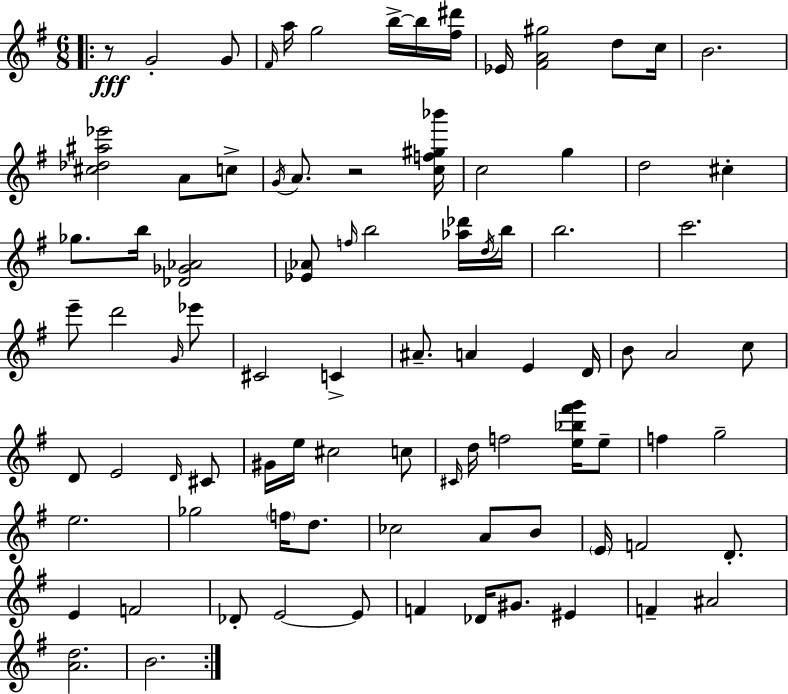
R/e G4/h G4/e {F#4/s} A5/s G5/h B5/s B5/s [F#5,D#6]/s Eb4/s [F#4,A4,G#5]/h D5/e C5/s B4/h. [C#5,Db5,A#5,Eb6]/h A4/e C5/e {G4/s} A4/e. R/h [C5,F5,G#5,Bb6]/s C5/h G5/q D5/h C#5/q Gb5/e. B5/s [Db4,Gb4,Ab4]/h [Eb4,Ab4]/e {F5/s} B5/h [Ab5,Db6]/s {D5/s} B5/s B5/h. C6/h. E6/e D6/h {G4/s} Eb6/e C#4/h C4/q A#4/e. A4/q E4/q D4/s B4/e A4/h C5/e D4/e E4/h {D4/s} C#4/e G#4/s E5/s C#5/h C5/e {C#4/s} D5/s F5/h [E5,Bb5,F#6,G6]/s E5/e F5/q G5/h E5/h. Gb5/h F5/s D5/e. Cb5/h A4/e B4/e E4/s F4/h D4/e. E4/q F4/h Db4/e E4/h E4/e F4/q Db4/s G#4/e. E#4/q F4/q A#4/h [A4,D5]/h. B4/h.